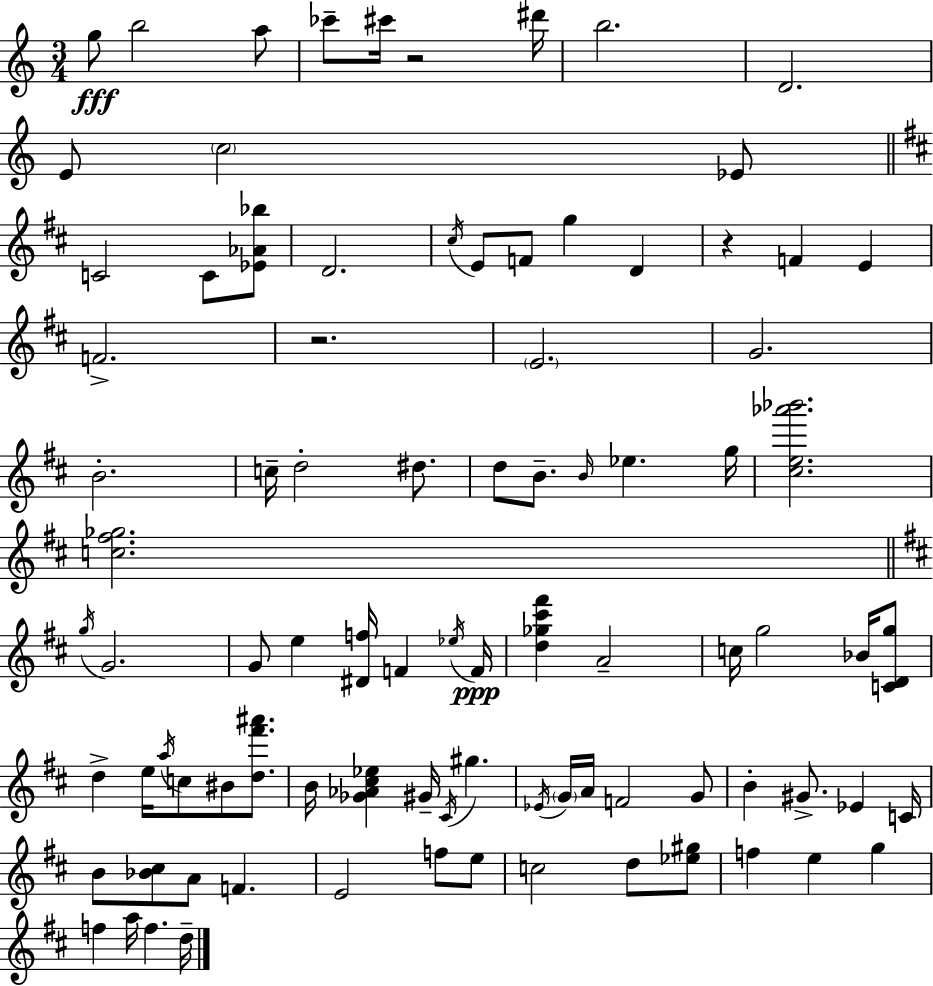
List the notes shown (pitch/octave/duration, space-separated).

G5/e B5/h A5/e Cb6/e C#6/s R/h D#6/s B5/h. D4/h. E4/e C5/h Eb4/e C4/h C4/e [Eb4,Ab4,Bb5]/e D4/h. {C#5/s} E4/e F4/e G5/q D4/q R/q F4/q E4/q F4/h. R/h. E4/h. G4/h. B4/h. C5/s D5/h D#5/e. D5/e B4/e. {B4/s} Eb5/q. G5/s [C#5,E5,Ab6,Bb6]/h. [C5,F#5,Gb5]/h. {G5/s} G4/h. G4/e E5/q [D#4,F5]/s F4/q {Eb5/s} F4/s [D5,Gb5,C#6,F#6]/q A4/h C5/s G5/h Bb4/s [C4,D4,G5]/e D5/q E5/s {A5/s} C5/e B#4/e [D5,F#6,A#6]/e. B4/s [Gb4,Ab4,C#5,Eb5]/q G#4/s {C#4/s} G#5/q. {Eb4/s} G4/s A4/s F4/h G4/e B4/q G#4/e. Eb4/q C4/s B4/e [Bb4,C#5]/e A4/e F4/q. E4/h F5/e E5/e C5/h D5/e [Eb5,G#5]/e F5/q E5/q G5/q F5/q A5/s F5/q. D5/s